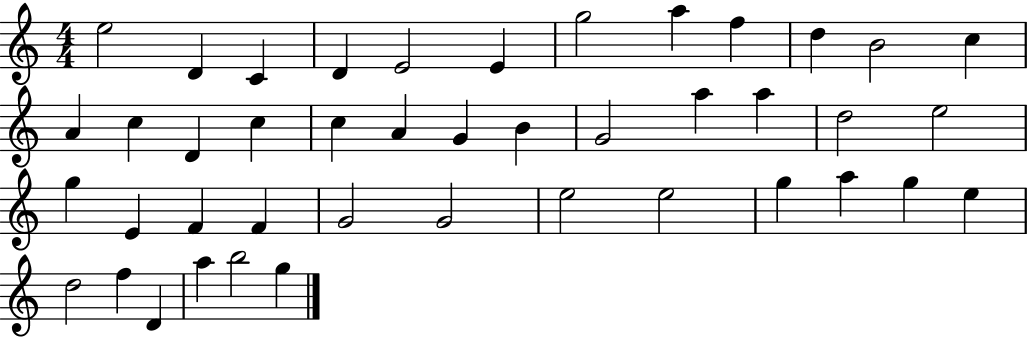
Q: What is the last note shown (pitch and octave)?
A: G5